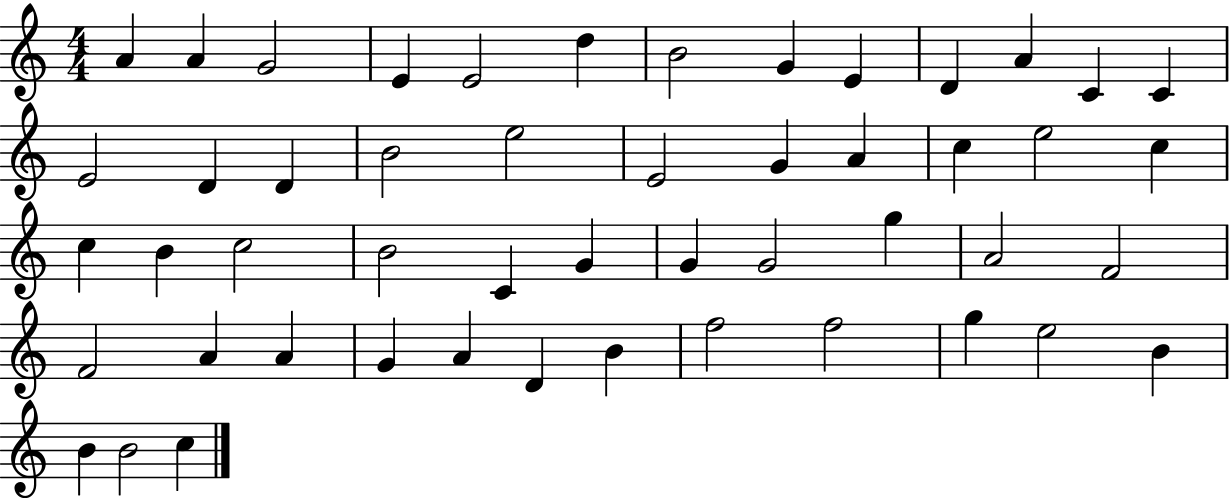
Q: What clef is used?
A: treble